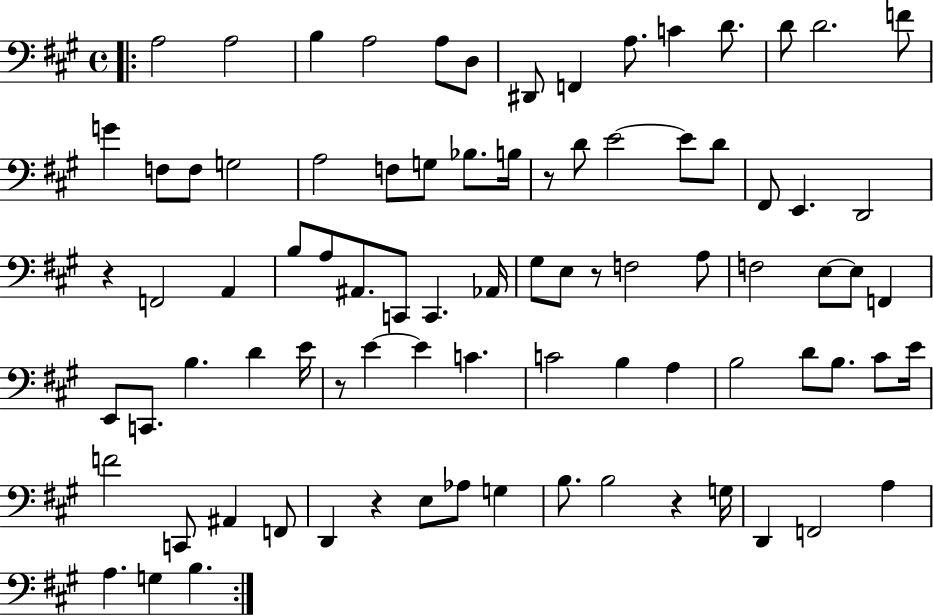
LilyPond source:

{
  \clef bass
  \time 4/4
  \defaultTimeSignature
  \key a \major
  \repeat volta 2 { \bar ".|:" a2 a2 | b4 a2 a8 d8 | dis,8 f,4 a8. c'4 d'8. | d'8 d'2. f'8 | \break g'4 f8 f8 g2 | a2 f8 g8 bes8. b16 | r8 d'8 e'2~ e'8 d'8 | fis,8 e,4. d,2 | \break r4 f,2 a,4 | b8 a8 ais,8. c,8 c,4. aes,16 | gis8 e8 r8 f2 a8 | f2 e8~ e8 f,4 | \break e,8 c,8. b4. d'4 e'16 | r8 e'4~ e'4 c'4. | c'2 b4 a4 | b2 d'8 b8. cis'8 e'16 | \break f'2 c,8 ais,4 f,8 | d,4 r4 e8 aes8 g4 | b8. b2 r4 g16 | d,4 f,2 a4 | \break a4. g4 b4. | }
}